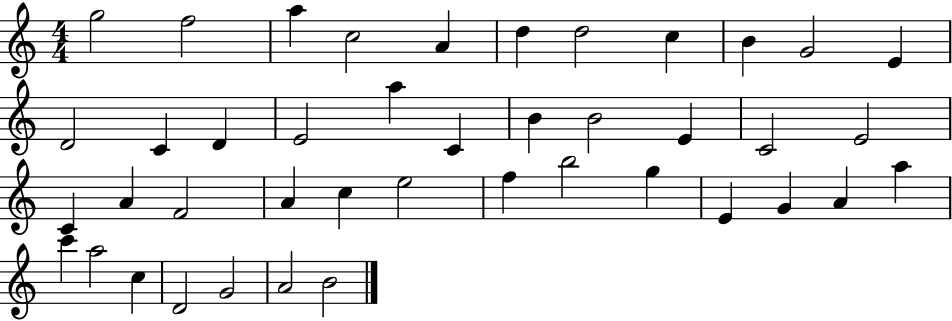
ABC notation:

X:1
T:
M:4/4
L:1/8
K:C
g4 f4 | a2 c4 A2 | d2 d4 c2 | B2 G4 E2 |
D4 C2 D2 | E4 a2 C2 | B2 B4 E2 | C4 E4 |
C2 A2 F4 | A2 c2 e4 | f2 b4 g2 | E2 G2 A2 a2 |
c'2 a4 c2 | D4 G4 | A4 B4 |]